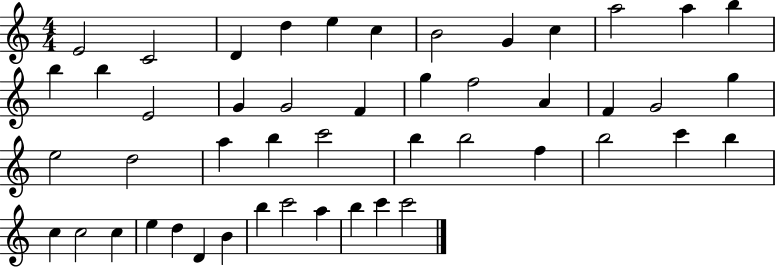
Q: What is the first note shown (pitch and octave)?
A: E4